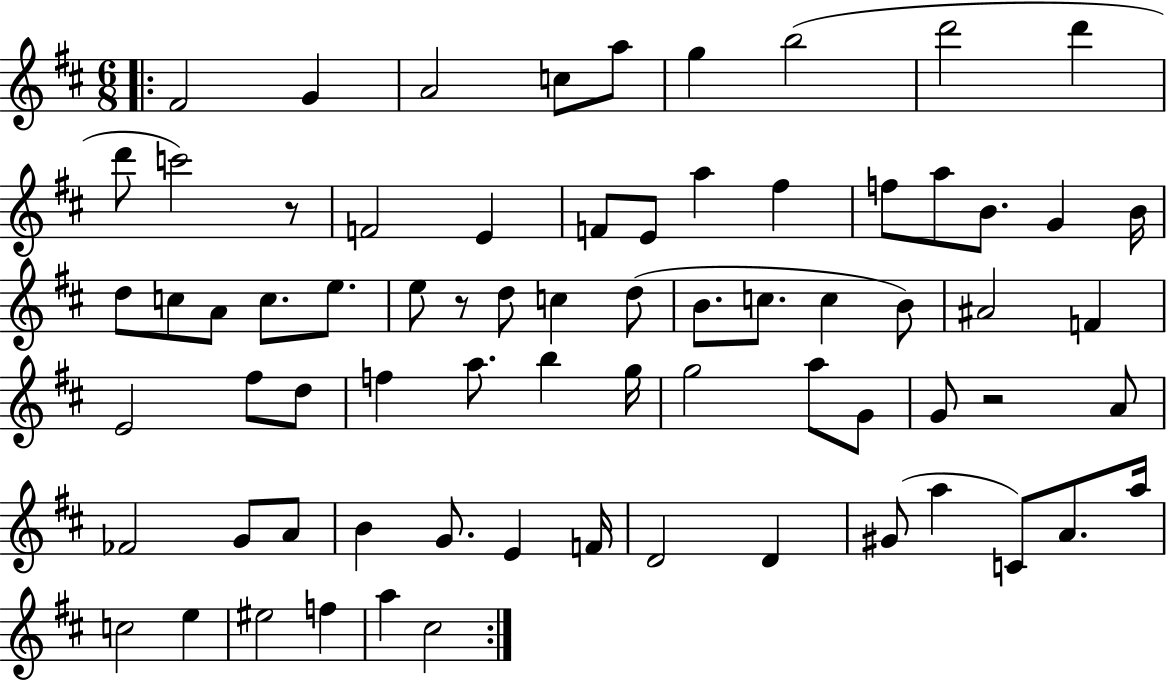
{
  \clef treble
  \numericTimeSignature
  \time 6/8
  \key d \major
  \repeat volta 2 { \bar ".|:" fis'2 g'4 | a'2 c''8 a''8 | g''4 b''2( | d'''2 d'''4 | \break d'''8 c'''2) r8 | f'2 e'4 | f'8 e'8 a''4 fis''4 | f''8 a''8 b'8. g'4 b'16 | \break d''8 c''8 a'8 c''8. e''8. | e''8 r8 d''8 c''4 d''8( | b'8. c''8. c''4 b'8) | ais'2 f'4 | \break e'2 fis''8 d''8 | f''4 a''8. b''4 g''16 | g''2 a''8 g'8 | g'8 r2 a'8 | \break fes'2 g'8 a'8 | b'4 g'8. e'4 f'16 | d'2 d'4 | gis'8( a''4 c'8) a'8. a''16 | \break c''2 e''4 | eis''2 f''4 | a''4 cis''2 | }
}